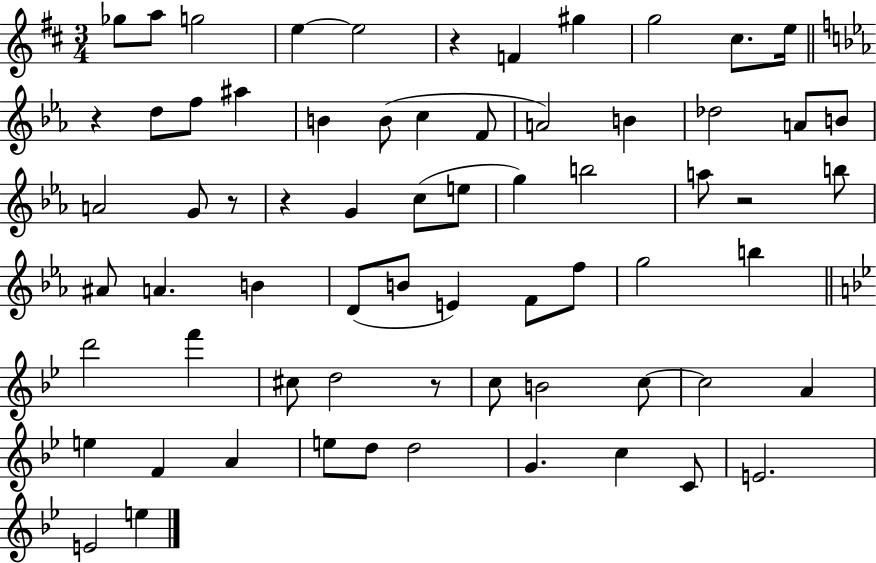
Gb5/e A5/e G5/h E5/q E5/h R/q F4/q G#5/q G5/h C#5/e. E5/s R/q D5/e F5/e A#5/q B4/q B4/e C5/q F4/e A4/h B4/q Db5/h A4/e B4/e A4/h G4/e R/e R/q G4/q C5/e E5/e G5/q B5/h A5/e R/h B5/e A#4/e A4/q. B4/q D4/e B4/e E4/q F4/e F5/e G5/h B5/q D6/h F6/q C#5/e D5/h R/e C5/e B4/h C5/e C5/h A4/q E5/q F4/q A4/q E5/e D5/e D5/h G4/q. C5/q C4/e E4/h. E4/h E5/q